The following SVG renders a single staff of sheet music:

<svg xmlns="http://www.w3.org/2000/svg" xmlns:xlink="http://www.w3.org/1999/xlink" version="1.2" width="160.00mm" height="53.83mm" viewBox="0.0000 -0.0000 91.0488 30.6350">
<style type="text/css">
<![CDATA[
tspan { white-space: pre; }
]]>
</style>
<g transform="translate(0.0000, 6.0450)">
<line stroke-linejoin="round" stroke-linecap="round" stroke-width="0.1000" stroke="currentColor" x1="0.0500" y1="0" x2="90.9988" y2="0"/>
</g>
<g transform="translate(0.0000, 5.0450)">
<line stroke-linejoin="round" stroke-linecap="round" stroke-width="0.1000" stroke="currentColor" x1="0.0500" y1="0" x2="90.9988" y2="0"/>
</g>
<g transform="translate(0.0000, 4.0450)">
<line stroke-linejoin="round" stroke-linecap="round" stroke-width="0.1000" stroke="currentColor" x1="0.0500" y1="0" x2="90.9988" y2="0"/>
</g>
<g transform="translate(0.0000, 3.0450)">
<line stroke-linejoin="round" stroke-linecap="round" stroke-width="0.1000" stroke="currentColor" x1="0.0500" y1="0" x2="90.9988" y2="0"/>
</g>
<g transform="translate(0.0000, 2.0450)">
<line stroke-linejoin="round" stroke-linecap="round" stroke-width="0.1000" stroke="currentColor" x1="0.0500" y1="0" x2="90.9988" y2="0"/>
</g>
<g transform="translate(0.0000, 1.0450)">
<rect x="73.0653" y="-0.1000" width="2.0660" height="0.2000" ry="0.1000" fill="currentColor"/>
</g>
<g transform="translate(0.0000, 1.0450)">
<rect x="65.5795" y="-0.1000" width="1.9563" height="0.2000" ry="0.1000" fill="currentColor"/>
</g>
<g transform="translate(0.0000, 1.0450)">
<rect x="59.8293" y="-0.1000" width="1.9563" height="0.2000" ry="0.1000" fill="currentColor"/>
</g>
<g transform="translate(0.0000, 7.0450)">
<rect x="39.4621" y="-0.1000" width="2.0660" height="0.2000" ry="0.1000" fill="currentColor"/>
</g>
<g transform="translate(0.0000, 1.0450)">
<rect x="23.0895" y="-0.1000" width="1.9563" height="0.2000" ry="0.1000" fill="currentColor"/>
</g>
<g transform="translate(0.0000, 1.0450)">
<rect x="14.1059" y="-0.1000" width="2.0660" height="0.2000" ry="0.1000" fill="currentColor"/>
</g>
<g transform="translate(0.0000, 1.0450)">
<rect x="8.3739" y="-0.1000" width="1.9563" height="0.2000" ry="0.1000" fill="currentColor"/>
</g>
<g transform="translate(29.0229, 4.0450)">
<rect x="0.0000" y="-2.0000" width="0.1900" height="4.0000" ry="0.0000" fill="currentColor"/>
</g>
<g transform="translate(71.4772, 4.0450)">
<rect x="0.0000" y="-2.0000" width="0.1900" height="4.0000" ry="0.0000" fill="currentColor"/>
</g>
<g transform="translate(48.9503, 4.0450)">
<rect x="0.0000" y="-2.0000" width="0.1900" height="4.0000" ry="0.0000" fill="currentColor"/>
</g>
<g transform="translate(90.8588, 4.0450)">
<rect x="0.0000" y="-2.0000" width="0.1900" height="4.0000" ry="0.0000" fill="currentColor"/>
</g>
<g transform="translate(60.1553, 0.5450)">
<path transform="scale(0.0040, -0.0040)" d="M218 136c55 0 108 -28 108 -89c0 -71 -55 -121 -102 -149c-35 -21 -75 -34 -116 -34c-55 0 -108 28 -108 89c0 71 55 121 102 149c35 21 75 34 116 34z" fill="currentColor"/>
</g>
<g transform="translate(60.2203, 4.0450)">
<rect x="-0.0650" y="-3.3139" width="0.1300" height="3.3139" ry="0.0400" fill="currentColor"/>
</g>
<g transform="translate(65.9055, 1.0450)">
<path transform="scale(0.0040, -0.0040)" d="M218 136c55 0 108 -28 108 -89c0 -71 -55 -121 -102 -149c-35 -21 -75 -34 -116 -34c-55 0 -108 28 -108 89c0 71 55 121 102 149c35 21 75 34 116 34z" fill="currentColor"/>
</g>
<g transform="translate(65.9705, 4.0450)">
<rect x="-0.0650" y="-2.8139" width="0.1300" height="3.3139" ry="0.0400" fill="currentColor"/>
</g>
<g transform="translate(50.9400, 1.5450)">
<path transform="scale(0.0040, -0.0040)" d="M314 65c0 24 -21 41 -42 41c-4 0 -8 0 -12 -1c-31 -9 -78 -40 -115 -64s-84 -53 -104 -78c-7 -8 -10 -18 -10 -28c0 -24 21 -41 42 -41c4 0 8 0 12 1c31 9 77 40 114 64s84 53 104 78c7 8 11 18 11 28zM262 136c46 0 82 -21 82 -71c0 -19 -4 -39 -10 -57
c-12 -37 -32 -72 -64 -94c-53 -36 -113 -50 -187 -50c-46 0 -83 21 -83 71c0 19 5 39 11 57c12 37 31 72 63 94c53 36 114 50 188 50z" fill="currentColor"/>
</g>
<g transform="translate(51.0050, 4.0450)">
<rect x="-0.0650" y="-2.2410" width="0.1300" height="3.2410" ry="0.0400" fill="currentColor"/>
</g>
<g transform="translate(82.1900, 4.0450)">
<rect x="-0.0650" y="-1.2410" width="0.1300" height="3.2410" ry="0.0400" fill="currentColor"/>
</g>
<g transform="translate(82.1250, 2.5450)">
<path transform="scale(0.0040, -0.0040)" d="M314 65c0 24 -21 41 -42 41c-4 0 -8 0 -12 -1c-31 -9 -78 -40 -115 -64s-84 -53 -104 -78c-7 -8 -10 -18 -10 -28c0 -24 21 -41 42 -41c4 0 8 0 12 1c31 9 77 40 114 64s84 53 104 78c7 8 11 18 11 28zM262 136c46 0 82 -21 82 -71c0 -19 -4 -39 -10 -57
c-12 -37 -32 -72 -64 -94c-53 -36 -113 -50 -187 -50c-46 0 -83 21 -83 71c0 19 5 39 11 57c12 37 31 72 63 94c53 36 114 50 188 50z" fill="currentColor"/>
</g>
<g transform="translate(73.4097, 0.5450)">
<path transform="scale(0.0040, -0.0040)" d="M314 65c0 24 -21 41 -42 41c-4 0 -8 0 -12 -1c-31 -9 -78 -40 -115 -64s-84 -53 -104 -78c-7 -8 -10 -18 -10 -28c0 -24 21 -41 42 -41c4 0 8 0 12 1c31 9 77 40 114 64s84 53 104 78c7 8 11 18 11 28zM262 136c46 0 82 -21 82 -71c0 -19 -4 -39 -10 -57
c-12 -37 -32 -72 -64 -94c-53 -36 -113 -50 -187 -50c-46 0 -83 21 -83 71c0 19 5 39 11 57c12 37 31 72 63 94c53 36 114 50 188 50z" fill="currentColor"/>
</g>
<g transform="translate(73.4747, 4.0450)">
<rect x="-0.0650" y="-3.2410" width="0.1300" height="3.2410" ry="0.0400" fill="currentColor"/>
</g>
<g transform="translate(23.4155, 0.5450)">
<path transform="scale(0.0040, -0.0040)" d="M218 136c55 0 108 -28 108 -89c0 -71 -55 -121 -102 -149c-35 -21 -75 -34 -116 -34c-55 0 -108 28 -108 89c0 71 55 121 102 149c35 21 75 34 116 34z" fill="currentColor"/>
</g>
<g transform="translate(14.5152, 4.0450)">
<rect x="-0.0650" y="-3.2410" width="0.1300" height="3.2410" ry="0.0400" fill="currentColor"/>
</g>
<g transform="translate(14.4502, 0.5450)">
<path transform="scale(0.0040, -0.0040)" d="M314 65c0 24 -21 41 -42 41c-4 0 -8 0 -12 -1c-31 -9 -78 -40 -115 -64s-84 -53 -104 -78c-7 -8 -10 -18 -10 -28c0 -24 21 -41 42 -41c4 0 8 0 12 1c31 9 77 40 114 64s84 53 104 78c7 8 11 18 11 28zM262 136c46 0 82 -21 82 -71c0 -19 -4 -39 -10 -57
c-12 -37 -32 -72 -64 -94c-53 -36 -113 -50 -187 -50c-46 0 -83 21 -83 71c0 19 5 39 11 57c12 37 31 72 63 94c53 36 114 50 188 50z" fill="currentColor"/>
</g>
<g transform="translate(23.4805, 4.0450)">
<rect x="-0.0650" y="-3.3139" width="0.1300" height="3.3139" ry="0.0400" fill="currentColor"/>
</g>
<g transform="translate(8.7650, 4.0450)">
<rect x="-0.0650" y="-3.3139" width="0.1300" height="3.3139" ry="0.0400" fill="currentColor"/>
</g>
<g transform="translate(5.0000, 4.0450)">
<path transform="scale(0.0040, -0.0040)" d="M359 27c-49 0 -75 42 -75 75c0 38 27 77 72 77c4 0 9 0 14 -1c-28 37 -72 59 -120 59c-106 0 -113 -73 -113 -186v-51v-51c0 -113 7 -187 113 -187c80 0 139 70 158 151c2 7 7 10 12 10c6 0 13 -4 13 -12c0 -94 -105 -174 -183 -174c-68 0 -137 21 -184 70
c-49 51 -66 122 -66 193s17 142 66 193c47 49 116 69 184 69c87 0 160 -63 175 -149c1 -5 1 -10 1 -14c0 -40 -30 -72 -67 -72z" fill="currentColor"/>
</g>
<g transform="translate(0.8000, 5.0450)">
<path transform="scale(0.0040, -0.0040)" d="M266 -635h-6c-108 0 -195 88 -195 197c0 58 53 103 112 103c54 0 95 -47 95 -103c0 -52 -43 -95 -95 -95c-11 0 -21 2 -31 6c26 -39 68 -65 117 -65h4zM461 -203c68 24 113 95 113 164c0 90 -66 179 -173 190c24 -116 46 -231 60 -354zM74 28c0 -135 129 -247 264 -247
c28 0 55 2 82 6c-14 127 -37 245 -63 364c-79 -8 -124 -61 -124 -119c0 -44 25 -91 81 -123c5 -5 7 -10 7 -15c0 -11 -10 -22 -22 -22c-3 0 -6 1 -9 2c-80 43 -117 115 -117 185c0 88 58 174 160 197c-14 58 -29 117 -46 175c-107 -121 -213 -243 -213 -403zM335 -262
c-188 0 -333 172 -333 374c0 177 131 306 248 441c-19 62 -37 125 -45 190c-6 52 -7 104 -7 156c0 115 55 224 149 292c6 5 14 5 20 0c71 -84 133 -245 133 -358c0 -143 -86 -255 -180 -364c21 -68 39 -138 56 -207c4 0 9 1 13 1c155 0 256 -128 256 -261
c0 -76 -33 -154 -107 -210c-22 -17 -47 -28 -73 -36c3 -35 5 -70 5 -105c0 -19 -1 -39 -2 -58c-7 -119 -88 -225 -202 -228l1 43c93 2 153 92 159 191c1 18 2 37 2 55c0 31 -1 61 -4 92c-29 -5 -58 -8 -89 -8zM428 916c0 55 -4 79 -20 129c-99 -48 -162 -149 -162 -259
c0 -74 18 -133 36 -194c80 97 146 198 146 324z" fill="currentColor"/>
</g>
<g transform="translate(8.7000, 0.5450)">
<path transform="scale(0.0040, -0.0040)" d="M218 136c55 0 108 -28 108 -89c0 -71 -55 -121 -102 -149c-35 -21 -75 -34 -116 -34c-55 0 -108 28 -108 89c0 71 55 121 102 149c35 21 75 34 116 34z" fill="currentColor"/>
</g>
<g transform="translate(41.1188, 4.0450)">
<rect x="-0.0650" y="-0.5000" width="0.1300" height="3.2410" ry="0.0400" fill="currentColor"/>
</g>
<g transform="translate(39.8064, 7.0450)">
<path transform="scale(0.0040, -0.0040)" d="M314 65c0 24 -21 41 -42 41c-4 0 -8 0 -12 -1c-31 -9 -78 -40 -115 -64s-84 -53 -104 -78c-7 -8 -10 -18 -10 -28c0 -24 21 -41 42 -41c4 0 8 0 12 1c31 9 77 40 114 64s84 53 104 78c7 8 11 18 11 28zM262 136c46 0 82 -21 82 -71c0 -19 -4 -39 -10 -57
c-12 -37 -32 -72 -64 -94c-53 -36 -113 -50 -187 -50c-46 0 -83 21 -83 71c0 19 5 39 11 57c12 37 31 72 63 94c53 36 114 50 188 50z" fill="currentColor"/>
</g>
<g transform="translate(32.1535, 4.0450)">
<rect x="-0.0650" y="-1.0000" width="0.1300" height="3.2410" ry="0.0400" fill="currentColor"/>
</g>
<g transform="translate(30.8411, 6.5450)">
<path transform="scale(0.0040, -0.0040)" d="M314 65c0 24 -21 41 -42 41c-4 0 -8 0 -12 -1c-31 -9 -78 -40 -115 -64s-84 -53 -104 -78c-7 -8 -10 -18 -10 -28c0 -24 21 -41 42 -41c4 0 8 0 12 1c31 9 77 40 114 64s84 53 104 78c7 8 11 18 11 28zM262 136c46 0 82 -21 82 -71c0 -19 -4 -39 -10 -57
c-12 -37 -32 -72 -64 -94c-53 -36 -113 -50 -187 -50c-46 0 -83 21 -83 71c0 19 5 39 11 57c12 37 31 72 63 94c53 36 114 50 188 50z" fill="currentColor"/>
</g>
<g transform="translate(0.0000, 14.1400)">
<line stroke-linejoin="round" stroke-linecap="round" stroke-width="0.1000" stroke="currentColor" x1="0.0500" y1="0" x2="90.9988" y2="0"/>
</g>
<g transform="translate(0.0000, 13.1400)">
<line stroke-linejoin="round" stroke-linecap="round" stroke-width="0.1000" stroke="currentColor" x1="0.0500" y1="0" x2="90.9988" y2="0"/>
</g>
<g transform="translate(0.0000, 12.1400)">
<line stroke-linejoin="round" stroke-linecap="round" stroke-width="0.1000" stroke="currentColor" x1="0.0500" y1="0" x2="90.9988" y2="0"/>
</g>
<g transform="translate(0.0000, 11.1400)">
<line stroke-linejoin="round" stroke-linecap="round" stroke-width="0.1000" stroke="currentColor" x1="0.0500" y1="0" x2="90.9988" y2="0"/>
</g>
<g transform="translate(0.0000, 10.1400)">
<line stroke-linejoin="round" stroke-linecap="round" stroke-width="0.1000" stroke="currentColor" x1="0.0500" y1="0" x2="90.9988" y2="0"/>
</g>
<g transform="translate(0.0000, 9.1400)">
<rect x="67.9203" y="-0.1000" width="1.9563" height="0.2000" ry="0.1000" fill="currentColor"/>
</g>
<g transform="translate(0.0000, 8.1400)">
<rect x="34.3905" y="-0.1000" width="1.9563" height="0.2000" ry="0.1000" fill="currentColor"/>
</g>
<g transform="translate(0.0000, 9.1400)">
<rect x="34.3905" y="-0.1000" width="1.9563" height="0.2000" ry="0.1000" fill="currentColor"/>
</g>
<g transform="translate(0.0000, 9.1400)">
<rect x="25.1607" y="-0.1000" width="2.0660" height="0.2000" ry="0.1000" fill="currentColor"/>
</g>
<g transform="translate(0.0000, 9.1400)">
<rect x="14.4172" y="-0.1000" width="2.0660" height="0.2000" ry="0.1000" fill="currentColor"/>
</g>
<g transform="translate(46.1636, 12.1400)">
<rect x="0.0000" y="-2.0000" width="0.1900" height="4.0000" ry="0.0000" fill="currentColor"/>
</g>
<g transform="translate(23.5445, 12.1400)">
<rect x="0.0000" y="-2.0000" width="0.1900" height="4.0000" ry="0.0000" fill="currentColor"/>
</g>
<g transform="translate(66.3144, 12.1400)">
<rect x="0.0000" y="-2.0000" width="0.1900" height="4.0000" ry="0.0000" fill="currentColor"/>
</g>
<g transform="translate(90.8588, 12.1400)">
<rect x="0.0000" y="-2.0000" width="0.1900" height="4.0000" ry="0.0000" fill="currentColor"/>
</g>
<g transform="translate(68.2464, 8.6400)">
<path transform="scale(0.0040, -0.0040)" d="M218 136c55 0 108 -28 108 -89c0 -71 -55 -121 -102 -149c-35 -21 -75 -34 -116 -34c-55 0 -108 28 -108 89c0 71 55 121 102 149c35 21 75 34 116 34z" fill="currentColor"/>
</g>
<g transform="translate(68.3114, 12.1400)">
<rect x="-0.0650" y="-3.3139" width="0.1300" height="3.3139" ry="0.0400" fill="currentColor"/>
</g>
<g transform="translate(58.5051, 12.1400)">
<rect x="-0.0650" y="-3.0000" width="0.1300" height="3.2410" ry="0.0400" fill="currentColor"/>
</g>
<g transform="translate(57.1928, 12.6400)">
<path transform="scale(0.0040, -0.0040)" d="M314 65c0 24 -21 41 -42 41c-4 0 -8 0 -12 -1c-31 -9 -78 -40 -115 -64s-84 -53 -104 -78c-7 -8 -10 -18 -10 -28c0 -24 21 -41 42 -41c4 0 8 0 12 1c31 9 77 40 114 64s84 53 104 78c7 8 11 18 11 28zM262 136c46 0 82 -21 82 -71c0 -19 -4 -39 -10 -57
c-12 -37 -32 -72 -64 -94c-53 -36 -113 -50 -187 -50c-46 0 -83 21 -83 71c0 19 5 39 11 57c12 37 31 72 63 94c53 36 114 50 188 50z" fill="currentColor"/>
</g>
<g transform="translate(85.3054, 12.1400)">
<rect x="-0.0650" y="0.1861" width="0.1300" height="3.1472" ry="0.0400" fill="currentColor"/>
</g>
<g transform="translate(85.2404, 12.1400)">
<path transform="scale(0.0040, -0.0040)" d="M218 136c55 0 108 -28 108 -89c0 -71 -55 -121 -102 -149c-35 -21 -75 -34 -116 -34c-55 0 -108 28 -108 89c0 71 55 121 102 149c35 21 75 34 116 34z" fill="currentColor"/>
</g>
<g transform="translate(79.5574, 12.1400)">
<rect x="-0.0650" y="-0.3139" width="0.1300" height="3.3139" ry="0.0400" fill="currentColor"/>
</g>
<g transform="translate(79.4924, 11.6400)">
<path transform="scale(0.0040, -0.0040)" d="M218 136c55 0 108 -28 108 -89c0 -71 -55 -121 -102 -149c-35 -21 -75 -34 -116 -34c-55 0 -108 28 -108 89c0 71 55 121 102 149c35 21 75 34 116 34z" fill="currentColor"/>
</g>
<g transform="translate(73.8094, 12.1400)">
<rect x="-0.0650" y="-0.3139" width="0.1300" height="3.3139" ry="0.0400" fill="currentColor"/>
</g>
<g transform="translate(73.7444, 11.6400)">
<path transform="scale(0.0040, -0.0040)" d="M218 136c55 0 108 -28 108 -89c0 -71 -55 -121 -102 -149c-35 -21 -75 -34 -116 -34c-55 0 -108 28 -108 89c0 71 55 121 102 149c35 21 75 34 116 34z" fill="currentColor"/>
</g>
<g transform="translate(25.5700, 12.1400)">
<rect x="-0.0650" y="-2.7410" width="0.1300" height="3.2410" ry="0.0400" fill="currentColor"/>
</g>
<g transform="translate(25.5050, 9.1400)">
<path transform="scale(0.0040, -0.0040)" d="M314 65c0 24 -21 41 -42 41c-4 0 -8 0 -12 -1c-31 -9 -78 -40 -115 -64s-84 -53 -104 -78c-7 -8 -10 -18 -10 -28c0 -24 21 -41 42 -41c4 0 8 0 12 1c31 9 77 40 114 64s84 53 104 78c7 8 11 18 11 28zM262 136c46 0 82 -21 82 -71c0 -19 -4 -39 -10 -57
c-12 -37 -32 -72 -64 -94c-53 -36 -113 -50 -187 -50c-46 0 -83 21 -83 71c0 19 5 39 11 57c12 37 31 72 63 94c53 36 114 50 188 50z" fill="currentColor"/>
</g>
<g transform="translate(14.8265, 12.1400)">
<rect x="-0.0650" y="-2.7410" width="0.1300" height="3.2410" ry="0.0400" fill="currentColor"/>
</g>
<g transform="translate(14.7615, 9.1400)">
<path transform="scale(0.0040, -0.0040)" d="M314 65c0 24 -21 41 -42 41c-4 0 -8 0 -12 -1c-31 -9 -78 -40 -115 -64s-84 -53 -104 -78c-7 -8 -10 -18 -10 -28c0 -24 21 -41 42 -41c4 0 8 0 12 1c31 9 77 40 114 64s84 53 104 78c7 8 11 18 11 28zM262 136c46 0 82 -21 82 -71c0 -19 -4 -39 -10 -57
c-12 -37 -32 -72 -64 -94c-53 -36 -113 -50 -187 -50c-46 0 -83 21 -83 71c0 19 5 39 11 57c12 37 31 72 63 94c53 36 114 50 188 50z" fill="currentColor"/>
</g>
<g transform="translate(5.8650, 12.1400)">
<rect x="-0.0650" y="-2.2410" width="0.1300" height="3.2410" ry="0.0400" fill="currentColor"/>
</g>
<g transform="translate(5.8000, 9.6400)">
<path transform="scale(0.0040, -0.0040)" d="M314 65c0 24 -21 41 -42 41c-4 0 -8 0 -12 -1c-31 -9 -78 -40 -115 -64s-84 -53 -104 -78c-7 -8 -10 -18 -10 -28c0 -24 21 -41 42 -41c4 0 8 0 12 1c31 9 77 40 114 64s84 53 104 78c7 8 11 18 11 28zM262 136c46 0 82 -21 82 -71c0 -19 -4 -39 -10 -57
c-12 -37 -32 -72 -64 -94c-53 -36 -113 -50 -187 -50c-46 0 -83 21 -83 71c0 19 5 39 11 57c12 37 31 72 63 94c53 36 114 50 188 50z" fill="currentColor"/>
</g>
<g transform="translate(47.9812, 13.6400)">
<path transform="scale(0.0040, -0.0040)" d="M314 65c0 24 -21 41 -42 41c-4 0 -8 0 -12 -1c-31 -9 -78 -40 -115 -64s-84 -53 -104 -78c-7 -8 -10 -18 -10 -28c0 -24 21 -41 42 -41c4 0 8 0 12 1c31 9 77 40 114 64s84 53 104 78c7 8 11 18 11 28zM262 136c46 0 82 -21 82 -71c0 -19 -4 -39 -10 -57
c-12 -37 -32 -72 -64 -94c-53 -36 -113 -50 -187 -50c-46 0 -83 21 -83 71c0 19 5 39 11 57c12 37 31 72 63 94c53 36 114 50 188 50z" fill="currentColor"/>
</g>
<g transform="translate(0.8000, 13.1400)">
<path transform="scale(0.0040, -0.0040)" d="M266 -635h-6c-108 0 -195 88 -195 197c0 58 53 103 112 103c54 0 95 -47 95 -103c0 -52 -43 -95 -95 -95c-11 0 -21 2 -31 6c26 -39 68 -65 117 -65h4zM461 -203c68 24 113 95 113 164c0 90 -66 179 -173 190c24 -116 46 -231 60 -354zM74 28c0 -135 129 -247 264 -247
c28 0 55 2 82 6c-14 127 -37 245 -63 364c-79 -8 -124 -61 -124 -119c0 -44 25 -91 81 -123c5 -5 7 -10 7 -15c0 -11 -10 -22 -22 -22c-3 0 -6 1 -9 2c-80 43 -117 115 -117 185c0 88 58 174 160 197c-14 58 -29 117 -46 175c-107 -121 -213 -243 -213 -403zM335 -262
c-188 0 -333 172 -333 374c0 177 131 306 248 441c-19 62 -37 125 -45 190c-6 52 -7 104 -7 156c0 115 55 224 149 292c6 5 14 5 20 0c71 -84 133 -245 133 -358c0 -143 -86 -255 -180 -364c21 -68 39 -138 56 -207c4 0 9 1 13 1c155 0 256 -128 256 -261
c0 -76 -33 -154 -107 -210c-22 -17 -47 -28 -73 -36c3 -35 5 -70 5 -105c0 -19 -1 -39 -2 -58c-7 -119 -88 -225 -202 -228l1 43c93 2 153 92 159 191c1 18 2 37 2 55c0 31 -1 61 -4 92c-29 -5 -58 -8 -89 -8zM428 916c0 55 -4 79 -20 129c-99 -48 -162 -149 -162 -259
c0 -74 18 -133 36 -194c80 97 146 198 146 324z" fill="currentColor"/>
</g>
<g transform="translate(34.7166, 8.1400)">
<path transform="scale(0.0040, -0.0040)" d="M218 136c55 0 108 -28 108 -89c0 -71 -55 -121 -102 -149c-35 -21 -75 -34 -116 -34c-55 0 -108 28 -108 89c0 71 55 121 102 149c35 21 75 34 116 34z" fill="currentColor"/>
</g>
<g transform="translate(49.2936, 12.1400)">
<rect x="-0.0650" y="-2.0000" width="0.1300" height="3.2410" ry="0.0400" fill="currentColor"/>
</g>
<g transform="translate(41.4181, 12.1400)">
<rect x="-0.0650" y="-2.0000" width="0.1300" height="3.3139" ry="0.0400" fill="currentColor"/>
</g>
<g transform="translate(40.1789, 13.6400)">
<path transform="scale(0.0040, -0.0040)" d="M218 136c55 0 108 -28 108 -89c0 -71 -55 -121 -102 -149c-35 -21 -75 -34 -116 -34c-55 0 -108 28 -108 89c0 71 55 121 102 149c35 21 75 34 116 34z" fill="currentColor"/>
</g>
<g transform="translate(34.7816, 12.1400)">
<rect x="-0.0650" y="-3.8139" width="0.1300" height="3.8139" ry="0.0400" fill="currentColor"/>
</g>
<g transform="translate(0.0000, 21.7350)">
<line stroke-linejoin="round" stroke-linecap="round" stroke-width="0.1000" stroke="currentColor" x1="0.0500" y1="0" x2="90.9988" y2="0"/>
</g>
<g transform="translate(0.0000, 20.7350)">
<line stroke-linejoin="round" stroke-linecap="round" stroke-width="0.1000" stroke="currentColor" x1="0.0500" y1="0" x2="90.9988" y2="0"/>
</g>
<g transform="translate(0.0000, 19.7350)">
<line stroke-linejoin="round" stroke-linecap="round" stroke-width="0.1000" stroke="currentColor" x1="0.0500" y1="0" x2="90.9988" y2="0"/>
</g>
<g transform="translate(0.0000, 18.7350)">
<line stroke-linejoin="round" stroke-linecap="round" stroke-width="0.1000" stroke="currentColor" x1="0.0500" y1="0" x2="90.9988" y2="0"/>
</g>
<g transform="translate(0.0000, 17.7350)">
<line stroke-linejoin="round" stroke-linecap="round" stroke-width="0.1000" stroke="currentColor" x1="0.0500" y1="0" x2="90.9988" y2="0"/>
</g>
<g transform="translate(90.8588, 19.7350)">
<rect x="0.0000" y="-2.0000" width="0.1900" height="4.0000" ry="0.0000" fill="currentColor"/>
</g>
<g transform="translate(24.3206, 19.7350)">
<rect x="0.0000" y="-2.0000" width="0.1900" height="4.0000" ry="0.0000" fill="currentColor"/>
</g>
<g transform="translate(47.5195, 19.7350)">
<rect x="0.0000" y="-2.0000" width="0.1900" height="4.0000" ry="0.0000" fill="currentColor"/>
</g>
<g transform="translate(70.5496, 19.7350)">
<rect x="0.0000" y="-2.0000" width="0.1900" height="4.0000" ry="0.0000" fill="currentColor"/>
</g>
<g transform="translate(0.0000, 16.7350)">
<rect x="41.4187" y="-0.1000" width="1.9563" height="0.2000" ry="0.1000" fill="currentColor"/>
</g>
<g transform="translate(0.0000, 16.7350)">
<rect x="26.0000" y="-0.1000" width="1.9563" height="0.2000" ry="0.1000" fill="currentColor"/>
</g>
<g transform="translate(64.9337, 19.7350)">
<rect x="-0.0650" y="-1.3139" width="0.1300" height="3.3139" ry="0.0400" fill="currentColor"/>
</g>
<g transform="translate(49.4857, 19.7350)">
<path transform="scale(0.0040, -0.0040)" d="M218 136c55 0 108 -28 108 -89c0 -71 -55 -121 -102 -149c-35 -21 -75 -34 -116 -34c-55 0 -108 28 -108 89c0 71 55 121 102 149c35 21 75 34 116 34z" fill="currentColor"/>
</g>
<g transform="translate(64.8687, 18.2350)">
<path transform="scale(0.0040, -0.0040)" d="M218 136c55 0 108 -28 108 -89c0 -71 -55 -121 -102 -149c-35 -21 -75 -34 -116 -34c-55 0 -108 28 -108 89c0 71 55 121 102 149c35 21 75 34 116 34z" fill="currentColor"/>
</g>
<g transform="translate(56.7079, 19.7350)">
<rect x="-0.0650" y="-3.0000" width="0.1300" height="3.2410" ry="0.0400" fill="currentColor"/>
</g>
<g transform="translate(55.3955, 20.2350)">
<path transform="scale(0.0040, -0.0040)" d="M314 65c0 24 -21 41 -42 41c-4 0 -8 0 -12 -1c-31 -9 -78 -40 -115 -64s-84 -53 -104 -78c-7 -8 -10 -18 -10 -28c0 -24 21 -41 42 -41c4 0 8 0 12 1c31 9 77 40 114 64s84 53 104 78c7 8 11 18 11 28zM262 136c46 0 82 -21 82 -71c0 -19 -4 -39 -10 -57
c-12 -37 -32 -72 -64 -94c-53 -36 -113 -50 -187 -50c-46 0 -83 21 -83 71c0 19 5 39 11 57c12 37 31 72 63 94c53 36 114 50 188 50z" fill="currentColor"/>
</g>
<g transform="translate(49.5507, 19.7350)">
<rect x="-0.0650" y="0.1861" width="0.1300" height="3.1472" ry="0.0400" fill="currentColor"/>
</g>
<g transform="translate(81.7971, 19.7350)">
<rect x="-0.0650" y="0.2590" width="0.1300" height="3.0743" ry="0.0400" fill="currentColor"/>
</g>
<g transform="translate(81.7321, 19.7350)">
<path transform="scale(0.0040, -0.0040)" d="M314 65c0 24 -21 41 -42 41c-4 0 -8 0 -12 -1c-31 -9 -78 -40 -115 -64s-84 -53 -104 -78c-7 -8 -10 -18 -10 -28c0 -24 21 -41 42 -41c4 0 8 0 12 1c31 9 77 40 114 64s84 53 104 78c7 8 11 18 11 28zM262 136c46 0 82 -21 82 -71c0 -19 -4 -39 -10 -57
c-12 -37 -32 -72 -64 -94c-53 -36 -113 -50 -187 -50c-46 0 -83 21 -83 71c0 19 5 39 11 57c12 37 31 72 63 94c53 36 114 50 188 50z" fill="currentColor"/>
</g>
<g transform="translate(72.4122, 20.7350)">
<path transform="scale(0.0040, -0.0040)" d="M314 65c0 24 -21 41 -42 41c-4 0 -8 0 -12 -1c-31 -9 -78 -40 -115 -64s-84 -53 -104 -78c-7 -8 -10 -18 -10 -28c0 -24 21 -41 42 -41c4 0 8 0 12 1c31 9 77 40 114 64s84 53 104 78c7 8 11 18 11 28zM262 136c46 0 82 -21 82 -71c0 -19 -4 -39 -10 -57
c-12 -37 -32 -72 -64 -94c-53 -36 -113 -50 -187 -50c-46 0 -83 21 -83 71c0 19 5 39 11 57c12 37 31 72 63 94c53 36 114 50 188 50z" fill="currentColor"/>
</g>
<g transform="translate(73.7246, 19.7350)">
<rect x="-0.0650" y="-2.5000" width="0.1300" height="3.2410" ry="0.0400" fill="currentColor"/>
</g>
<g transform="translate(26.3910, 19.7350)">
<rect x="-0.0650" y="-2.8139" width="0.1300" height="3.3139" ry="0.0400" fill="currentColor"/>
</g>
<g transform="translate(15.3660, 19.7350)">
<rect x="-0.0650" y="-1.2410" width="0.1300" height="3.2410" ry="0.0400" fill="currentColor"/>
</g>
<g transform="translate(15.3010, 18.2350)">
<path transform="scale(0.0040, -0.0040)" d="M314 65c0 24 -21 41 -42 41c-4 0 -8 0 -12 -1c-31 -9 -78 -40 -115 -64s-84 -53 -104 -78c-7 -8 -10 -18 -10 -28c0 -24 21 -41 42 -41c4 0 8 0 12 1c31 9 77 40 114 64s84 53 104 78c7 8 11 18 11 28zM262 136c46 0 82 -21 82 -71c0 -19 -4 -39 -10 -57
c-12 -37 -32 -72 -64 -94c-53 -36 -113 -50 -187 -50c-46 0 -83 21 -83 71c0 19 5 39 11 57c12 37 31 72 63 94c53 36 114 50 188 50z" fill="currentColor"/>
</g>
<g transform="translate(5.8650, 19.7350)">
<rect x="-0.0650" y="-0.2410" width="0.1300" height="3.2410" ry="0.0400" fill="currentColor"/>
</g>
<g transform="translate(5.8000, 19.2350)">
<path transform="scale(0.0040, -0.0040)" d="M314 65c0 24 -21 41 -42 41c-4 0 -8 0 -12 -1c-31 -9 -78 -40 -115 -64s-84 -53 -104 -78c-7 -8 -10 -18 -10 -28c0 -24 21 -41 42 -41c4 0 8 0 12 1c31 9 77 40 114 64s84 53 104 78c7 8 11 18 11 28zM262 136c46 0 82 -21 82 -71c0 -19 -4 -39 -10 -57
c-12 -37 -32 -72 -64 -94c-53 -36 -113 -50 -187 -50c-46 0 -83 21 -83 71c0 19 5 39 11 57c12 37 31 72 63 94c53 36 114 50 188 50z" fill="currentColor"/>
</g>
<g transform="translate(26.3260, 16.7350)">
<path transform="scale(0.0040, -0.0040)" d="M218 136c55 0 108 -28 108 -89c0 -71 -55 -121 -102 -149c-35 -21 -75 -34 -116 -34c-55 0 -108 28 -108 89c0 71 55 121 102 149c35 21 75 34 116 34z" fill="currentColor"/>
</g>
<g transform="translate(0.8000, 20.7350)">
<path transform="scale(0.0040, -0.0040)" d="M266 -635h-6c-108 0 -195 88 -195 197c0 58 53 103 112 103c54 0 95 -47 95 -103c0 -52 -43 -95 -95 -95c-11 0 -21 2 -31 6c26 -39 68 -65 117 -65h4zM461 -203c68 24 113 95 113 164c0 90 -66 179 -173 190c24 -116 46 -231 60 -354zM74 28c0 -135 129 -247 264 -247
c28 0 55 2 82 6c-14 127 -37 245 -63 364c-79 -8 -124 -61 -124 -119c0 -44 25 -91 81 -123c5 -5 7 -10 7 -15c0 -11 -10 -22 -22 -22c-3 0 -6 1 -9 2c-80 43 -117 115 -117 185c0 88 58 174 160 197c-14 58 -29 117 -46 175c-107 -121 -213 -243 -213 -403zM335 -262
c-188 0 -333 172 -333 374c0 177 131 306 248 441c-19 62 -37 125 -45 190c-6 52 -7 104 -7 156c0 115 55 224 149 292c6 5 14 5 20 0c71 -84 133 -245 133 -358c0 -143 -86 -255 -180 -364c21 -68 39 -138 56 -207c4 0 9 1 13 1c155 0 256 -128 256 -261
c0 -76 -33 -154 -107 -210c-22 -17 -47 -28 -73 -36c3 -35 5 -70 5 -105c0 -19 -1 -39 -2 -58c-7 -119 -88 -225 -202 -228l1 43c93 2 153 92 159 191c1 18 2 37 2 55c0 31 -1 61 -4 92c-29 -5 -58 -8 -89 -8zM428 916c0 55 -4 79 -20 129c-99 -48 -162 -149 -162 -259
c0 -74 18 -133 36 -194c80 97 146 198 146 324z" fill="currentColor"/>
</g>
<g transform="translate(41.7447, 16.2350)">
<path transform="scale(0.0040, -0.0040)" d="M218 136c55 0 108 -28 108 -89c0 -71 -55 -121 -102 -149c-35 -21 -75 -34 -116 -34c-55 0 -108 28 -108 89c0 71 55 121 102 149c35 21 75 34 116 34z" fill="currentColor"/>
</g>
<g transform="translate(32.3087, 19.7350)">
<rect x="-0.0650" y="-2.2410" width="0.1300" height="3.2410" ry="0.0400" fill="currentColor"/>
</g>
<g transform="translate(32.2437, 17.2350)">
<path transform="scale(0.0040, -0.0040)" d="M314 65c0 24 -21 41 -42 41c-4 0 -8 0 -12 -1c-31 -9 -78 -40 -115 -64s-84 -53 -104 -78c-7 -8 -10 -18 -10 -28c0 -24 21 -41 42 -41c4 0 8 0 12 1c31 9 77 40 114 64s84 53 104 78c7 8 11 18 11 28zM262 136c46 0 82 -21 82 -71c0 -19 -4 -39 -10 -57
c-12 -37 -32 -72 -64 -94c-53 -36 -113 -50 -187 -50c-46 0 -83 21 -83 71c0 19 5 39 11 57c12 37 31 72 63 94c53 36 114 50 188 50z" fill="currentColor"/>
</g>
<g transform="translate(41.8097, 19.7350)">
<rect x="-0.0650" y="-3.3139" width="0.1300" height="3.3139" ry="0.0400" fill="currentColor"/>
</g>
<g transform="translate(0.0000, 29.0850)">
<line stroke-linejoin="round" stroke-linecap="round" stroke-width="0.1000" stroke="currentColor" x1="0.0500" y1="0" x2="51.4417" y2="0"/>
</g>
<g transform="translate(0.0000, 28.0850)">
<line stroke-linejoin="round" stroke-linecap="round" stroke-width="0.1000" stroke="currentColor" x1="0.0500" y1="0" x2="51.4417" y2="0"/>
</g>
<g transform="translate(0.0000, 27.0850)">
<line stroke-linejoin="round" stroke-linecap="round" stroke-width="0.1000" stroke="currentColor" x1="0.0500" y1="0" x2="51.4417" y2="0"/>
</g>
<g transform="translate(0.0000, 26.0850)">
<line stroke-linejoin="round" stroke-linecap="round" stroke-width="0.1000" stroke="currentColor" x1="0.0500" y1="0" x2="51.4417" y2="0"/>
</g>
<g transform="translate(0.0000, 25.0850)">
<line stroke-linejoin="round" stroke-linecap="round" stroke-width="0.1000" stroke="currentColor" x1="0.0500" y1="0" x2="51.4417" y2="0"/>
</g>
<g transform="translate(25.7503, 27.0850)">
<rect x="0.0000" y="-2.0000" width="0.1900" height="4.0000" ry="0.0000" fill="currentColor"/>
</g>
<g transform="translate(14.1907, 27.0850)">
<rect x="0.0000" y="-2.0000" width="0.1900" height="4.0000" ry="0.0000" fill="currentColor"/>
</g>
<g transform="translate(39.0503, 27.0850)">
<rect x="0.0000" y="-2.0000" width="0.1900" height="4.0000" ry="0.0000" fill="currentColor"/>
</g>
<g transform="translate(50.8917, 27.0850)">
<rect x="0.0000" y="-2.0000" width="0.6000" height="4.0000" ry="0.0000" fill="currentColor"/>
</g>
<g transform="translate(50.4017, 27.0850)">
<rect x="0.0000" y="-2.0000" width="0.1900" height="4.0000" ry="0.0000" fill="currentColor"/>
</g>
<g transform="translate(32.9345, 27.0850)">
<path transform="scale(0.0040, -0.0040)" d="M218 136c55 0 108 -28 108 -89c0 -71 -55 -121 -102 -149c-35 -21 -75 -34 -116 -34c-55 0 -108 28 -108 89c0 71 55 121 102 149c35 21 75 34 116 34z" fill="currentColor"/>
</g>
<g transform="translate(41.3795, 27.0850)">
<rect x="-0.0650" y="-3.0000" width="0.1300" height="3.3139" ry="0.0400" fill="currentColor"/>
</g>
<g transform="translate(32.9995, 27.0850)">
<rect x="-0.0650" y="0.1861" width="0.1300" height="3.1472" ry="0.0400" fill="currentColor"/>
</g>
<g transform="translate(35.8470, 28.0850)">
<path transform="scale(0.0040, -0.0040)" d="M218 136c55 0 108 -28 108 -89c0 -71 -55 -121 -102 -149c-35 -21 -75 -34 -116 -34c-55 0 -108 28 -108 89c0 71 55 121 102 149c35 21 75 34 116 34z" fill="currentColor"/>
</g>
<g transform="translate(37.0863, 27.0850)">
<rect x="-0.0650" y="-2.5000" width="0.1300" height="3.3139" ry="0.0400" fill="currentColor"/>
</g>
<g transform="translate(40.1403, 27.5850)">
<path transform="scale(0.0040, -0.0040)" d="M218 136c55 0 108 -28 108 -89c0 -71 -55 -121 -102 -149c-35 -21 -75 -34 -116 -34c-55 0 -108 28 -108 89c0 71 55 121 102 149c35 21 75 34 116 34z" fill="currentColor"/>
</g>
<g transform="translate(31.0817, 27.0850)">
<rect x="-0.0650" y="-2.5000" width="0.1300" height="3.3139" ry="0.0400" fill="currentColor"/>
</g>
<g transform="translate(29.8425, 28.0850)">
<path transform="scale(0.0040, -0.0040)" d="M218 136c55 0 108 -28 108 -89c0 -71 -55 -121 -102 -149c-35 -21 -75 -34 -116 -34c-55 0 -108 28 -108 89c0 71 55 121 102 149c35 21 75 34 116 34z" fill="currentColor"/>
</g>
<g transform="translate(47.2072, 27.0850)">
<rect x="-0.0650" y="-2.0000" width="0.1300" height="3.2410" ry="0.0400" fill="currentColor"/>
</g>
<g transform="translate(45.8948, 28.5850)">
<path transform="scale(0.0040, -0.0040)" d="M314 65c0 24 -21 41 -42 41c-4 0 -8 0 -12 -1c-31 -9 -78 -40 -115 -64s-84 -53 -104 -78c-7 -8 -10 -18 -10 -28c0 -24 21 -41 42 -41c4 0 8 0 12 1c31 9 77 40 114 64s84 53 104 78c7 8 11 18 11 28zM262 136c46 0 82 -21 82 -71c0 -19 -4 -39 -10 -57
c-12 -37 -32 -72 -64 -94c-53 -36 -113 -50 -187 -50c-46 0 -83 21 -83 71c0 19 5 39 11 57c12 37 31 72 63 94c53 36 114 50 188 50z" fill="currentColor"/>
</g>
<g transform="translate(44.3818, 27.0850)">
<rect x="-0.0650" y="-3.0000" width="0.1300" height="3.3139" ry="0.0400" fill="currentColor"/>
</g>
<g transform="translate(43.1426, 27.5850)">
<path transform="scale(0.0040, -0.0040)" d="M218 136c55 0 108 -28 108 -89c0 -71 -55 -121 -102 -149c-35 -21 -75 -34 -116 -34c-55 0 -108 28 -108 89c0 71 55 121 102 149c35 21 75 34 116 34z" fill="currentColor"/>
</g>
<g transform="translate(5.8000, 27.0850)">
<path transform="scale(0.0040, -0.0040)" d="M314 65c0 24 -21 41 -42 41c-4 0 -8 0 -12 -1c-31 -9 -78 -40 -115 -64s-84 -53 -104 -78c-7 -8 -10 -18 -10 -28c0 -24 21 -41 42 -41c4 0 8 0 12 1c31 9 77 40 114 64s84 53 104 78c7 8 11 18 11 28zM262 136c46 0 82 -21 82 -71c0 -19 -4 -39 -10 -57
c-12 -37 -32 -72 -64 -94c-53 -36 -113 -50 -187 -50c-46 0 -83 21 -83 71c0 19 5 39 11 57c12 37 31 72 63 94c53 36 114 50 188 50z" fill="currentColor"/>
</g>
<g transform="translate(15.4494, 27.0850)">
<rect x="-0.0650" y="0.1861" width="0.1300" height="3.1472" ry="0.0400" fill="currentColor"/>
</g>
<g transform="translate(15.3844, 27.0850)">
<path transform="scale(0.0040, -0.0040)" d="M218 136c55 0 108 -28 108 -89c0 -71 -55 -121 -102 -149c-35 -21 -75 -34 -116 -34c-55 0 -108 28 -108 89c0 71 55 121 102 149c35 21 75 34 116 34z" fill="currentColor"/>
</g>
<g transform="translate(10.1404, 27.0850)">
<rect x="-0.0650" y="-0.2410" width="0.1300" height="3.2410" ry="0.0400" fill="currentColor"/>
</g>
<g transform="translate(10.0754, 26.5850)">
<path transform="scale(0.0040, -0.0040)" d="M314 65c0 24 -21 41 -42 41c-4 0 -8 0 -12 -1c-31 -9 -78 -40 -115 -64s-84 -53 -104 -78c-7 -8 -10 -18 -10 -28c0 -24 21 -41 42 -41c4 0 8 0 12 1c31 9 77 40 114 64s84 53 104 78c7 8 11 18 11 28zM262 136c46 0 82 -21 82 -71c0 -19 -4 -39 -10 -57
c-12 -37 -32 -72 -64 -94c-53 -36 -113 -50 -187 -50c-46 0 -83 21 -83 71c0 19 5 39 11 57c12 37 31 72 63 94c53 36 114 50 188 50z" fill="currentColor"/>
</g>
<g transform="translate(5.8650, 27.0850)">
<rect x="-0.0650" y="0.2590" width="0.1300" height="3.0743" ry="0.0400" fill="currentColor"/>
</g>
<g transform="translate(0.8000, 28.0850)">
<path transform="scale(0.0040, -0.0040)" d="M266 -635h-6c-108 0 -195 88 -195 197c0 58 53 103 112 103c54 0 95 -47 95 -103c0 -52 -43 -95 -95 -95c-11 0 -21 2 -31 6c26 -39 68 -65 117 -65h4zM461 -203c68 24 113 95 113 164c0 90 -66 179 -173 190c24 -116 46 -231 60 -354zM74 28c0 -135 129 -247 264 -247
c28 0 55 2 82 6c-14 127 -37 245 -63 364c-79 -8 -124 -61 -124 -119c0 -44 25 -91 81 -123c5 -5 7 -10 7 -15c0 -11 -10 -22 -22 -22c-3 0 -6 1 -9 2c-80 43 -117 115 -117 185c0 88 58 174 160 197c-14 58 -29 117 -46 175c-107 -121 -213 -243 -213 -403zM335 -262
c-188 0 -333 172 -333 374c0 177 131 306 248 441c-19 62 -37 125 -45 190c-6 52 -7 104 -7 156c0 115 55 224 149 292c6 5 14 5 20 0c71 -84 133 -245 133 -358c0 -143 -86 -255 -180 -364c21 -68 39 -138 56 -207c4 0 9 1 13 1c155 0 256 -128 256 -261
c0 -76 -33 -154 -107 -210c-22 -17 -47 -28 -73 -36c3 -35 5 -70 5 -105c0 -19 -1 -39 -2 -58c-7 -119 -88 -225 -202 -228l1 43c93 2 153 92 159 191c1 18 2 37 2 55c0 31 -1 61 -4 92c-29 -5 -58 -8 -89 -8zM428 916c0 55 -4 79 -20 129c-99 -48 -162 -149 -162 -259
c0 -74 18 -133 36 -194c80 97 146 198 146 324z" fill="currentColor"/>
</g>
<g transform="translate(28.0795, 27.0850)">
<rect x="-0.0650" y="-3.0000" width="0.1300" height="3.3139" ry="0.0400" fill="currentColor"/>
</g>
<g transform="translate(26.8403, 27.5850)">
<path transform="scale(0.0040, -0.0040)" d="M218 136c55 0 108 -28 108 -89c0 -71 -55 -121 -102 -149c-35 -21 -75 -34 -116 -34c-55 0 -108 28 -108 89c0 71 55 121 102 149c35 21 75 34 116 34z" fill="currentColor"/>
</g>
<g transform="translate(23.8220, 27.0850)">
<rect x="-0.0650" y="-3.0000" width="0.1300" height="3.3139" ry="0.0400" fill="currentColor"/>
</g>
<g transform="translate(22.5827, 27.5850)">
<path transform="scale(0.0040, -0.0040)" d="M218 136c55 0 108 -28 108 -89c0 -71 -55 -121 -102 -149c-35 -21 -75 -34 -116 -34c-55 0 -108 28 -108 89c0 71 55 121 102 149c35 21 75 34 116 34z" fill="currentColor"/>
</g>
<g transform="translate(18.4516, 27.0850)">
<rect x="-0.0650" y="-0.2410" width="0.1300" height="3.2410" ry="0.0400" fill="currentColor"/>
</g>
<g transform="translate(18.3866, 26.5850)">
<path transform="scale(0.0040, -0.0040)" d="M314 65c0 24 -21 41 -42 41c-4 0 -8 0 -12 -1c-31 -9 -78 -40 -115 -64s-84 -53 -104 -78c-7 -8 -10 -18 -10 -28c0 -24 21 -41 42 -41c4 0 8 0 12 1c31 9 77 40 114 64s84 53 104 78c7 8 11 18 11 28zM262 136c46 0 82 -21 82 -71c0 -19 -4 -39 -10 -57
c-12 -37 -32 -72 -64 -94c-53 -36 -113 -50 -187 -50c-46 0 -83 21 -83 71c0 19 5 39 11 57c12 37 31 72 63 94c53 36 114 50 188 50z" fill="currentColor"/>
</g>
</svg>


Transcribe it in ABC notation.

X:1
T:
M:C
L:1/8
K:C
b2 b4 b2 | D4 C4 | g4 b2 a2 | b4 e4 |
g4 a4 | a4 c'2 F2 | F4 A4 | b2 c2 c2 B2 |
c4 e4 | a2 g4 b2 | B2 A4 e2 | G4 B4 |
B4 c4 | B2 c4 A2 | A2 G2 B2 G2 | A2 A2 F4 |]